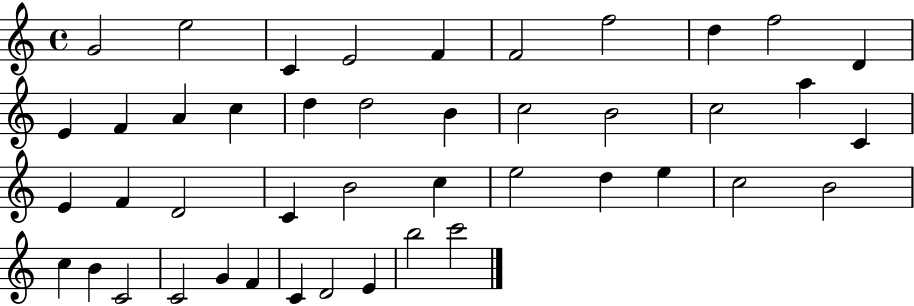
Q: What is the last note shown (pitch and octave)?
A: C6